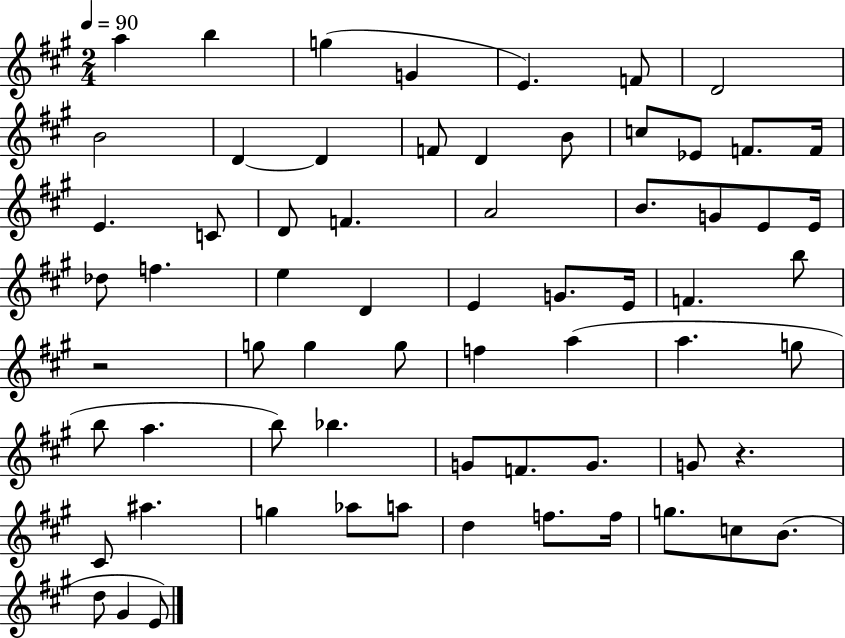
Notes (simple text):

A5/q B5/q G5/q G4/q E4/q. F4/e D4/h B4/h D4/q D4/q F4/e D4/q B4/e C5/e Eb4/e F4/e. F4/s E4/q. C4/e D4/e F4/q. A4/h B4/e. G4/e E4/e E4/s Db5/e F5/q. E5/q D4/q E4/q G4/e. E4/s F4/q. B5/e R/h G5/e G5/q G5/e F5/q A5/q A5/q. G5/e B5/e A5/q. B5/e Bb5/q. G4/e F4/e. G4/e. G4/e R/q. C#4/e A#5/q. G5/q Ab5/e A5/e D5/q F5/e. F5/s G5/e. C5/e B4/e. D5/e G#4/q E4/e